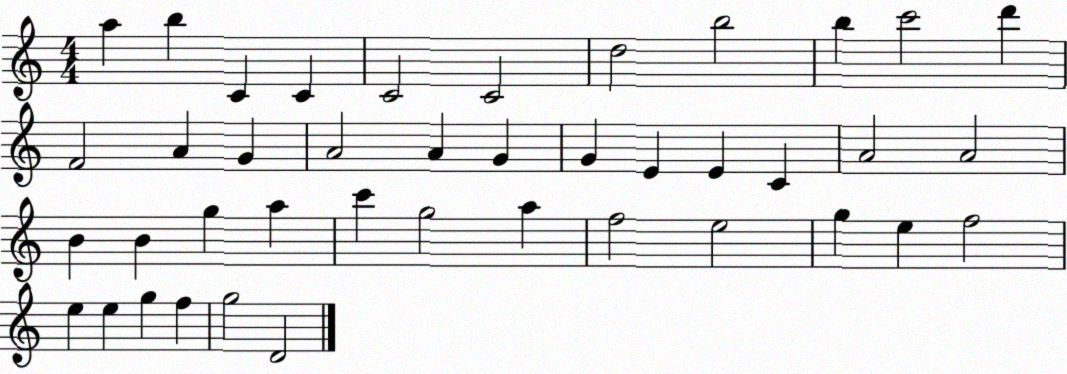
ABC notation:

X:1
T:
M:4/4
L:1/8
K:C
a2 b2 C2 C2 | C4 C4 | d4 b4 | b2 c'4 d'2 |
F4 A2 G2 | A4 A2 G2 | G2 E2 E2 C2 | A4 A4 |
B2 B2 g2 a2 | c'2 g4 a2 | f4 e4 | g2 e2 f4 |
e2 e2 g2 f2 | g4 D4 |]